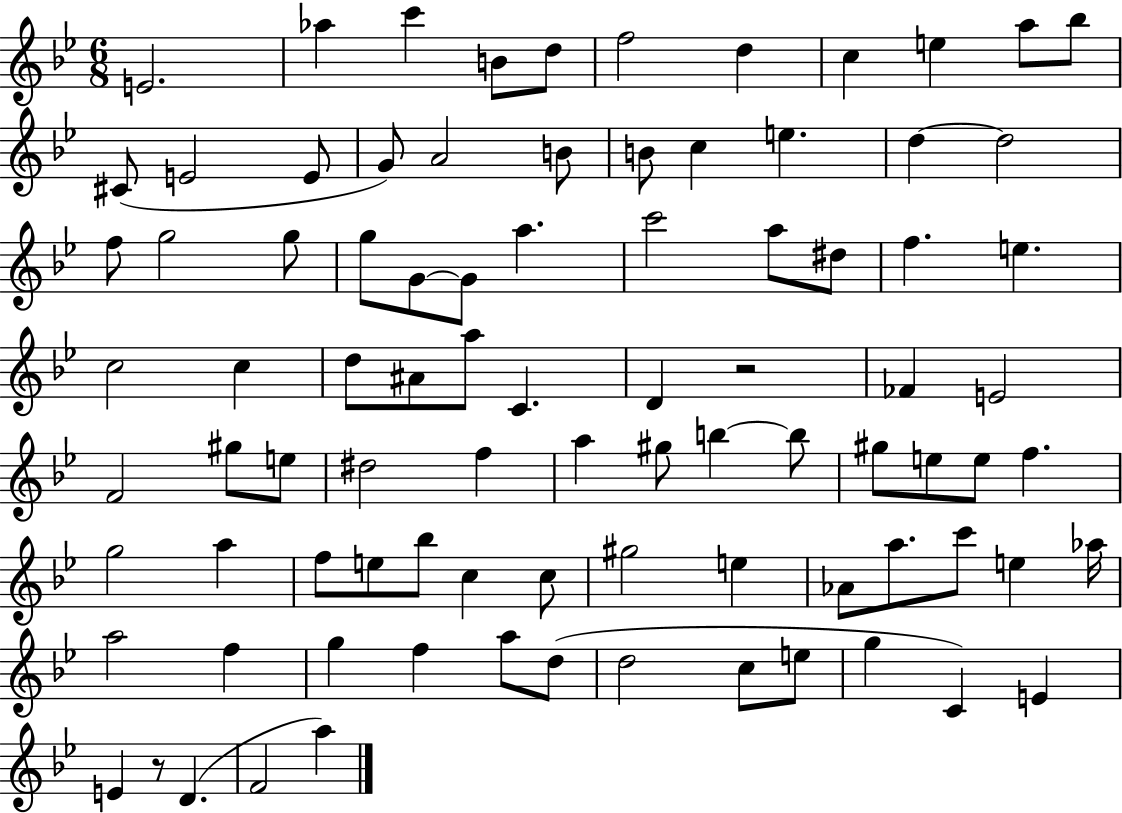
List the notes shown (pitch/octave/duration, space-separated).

E4/h. Ab5/q C6/q B4/e D5/e F5/h D5/q C5/q E5/q A5/e Bb5/e C#4/e E4/h E4/e G4/e A4/h B4/e B4/e C5/q E5/q. D5/q D5/h F5/e G5/h G5/e G5/e G4/e G4/e A5/q. C6/h A5/e D#5/e F5/q. E5/q. C5/h C5/q D5/e A#4/e A5/e C4/q. D4/q R/h Fb4/q E4/h F4/h G#5/e E5/e D#5/h F5/q A5/q G#5/e B5/q B5/e G#5/e E5/e E5/e F5/q. G5/h A5/q F5/e E5/e Bb5/e C5/q C5/e G#5/h E5/q Ab4/e A5/e. C6/e E5/q Ab5/s A5/h F5/q G5/q F5/q A5/e D5/e D5/h C5/e E5/e G5/q C4/q E4/q E4/q R/e D4/q. F4/h A5/q